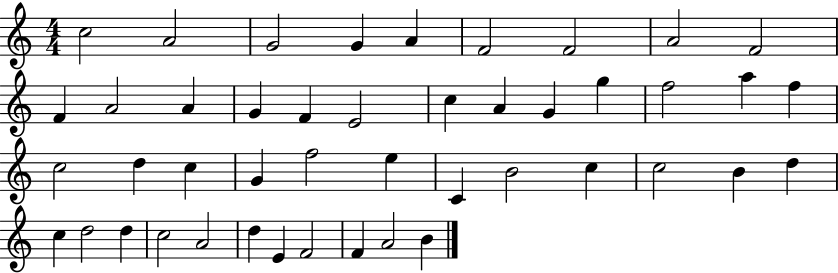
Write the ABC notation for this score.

X:1
T:
M:4/4
L:1/8
K:C
c4 A4 | G4 G2 A2 | F4 F4 | A4 F4 |
F2 A4 A2 | G2 F2 E4 | c2 A2 G2 g2 | f4 a2 f2 |
c4 d2 c2 | G2 f4 e2 | C2 B4 c2 | c4 B2 d2 |
c2 d4 d2 | c4 A4 | d2 E2 F4 | F2 A4 B2 |]